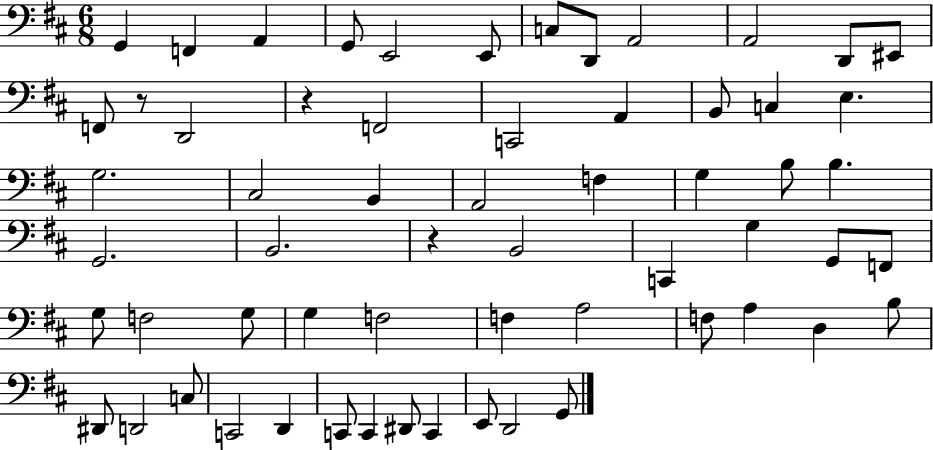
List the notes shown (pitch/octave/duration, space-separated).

G2/q F2/q A2/q G2/e E2/h E2/e C3/e D2/e A2/h A2/h D2/e E#2/e F2/e R/e D2/h R/q F2/h C2/h A2/q B2/e C3/q E3/q. G3/h. C#3/h B2/q A2/h F3/q G3/q B3/e B3/q. G2/h. B2/h. R/q B2/h C2/q G3/q G2/e F2/e G3/e F3/h G3/e G3/q F3/h F3/q A3/h F3/e A3/q D3/q B3/e D#2/e D2/h C3/e C2/h D2/q C2/e C2/q D#2/e C2/q E2/e D2/h G2/e